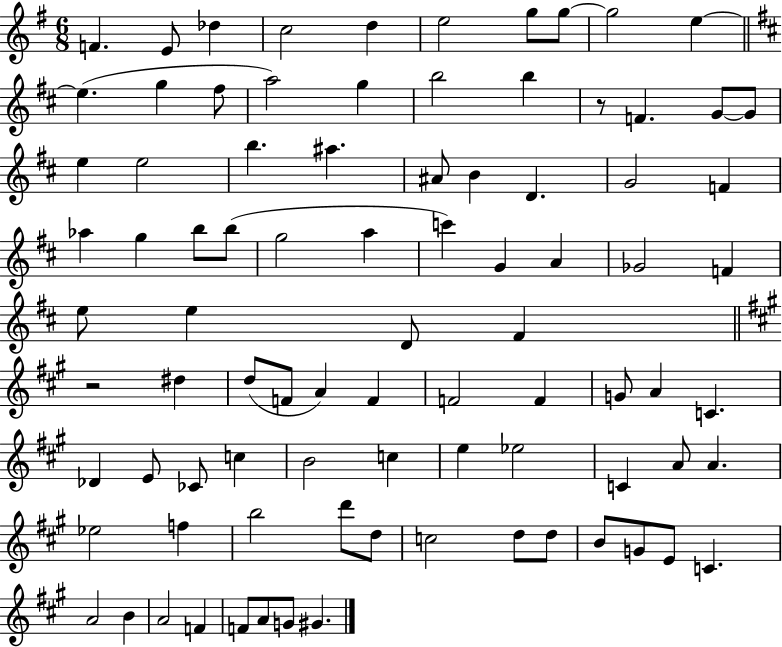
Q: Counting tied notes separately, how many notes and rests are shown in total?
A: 87